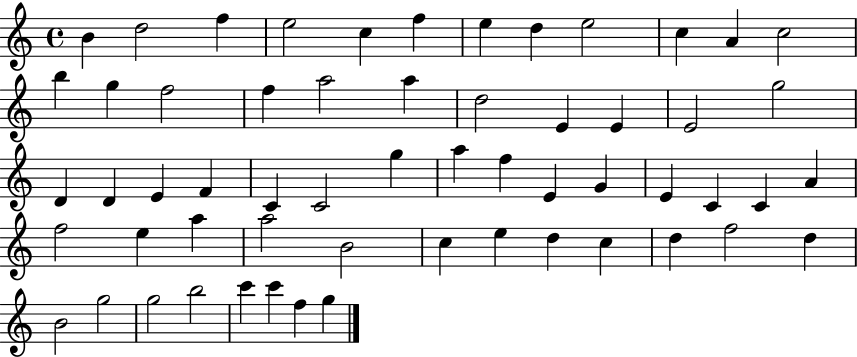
X:1
T:
M:C
L:1/8
K:C
B2 d4 f2 | e4 c2 f2 | e2 d2 e4 | c2 A2 c4 |
b2 g2 f4 | f2 a4 a2 | d4 E2 E2 | E4 g4 |
D2 D2 E2 F2 | C2 C4 g2 | a2 f2 E2 G2 | E2 C2 C2 A2 |
f4 e2 a2 | a4 B4 | c2 e2 d2 c2 | d2 f4 d2 |
B4 g4 | g4 b4 | c'2 c'2 f2 g2 |]